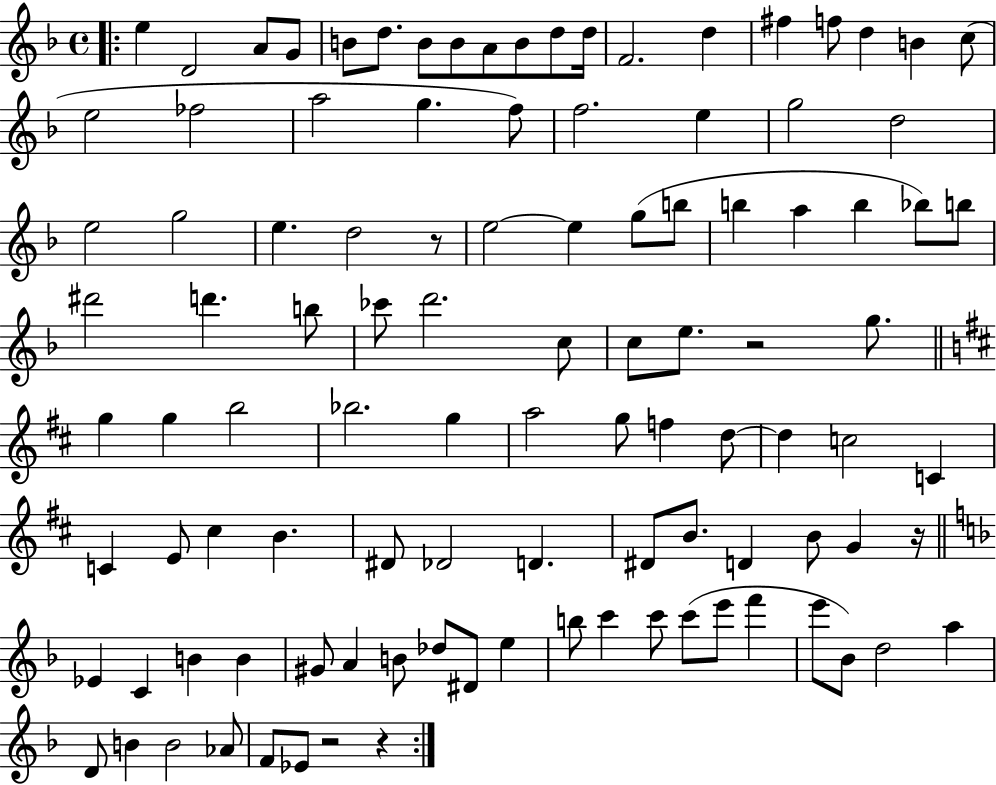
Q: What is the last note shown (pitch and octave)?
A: Eb4